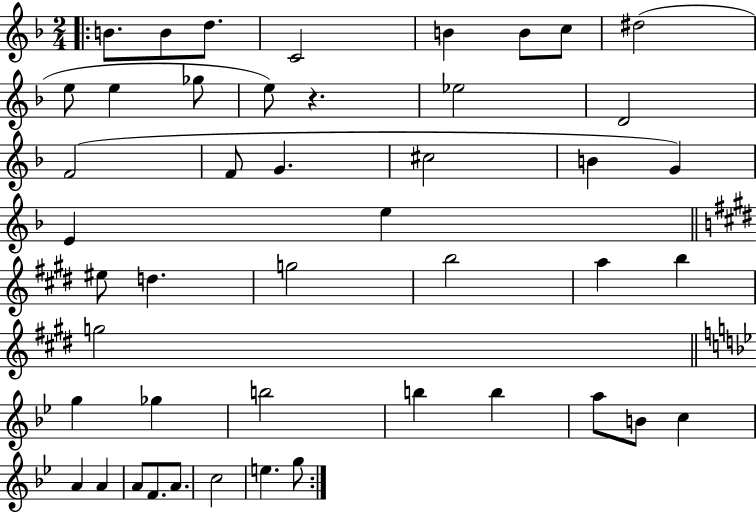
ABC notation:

X:1
T:
M:2/4
L:1/8
K:F
|: =B3/2 =B d3/2 | C4 | =B2 =B c | (^d4 |
e e2 _g | e) z3 | _e4 | D4 |
(F4 | F G3 | ^c4 | =B2 G2) |
E2 e2 ||
K:E
^e =d3 | =g4 | b4 | a2 b2 |
=g4 ||
K:Gm
g2 _g2 | =b4 | =b2 =b2 | a =B c2 |
A2 A2 | A F3/2 A3/2 | c4 | =e3 g :|